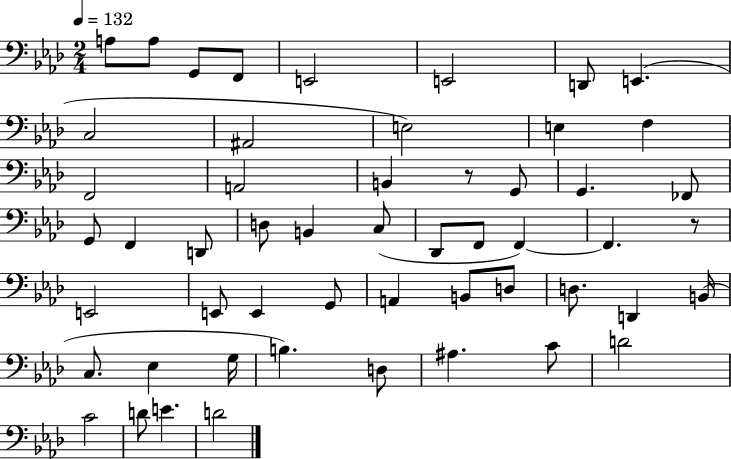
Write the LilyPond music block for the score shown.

{
  \clef bass
  \numericTimeSignature
  \time 2/4
  \key aes \major
  \tempo 4 = 132
  a8 a8 g,8 f,8 | e,2 | e,2 | d,8 e,4.( | \break c2 | ais,2 | e2) | e4 f4 | \break f,2 | a,2 | b,4 r8 g,8 | g,4. fes,8 | \break g,8 f,4 d,8 | d8 b,4 c8( | des,8 f,8 f,4~) | f,4. r8 | \break e,2 | e,8 e,4 g,8 | a,4 b,8 d8 | d8. d,4 b,16( | \break c8. ees4 g16 | b4.) d8 | ais4. c'8 | d'2 | \break c'2 | d'8 e'4. | d'2 | \bar "|."
}